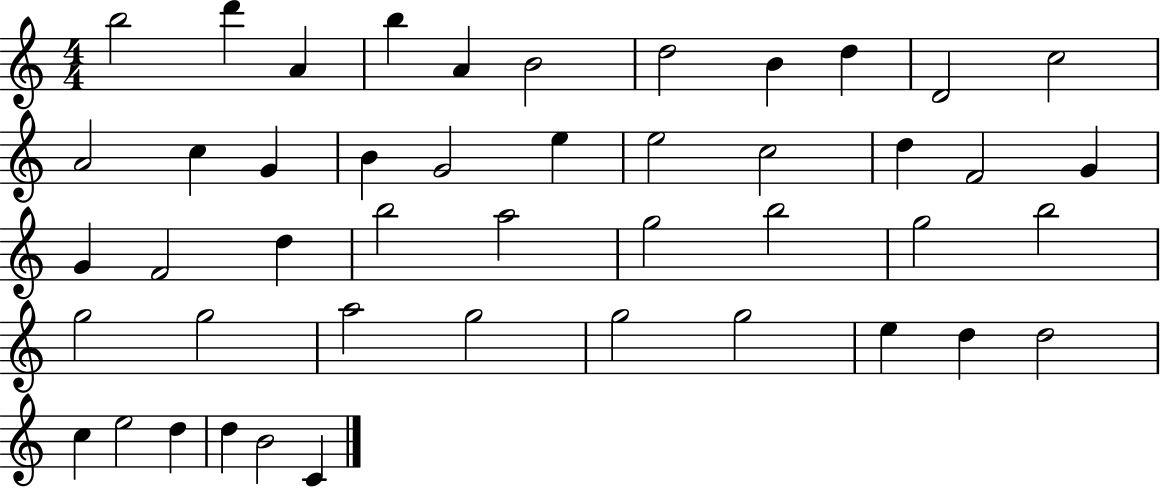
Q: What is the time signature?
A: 4/4